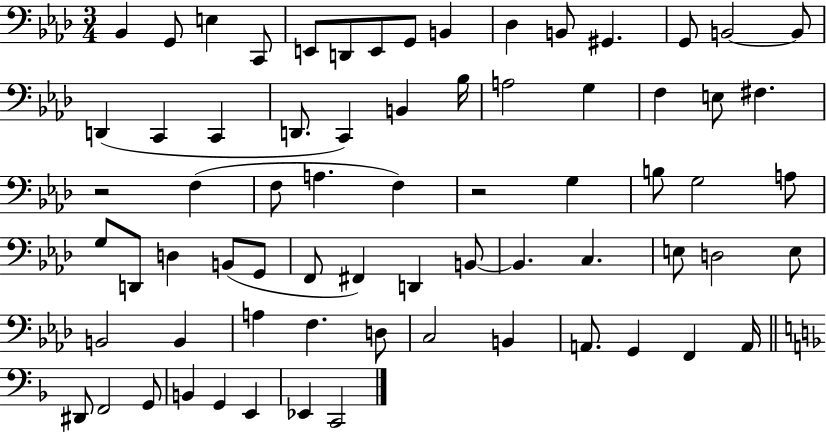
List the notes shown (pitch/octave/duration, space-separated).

Bb2/q G2/e E3/q C2/e E2/e D2/e E2/e G2/e B2/q Db3/q B2/e G#2/q. G2/e B2/h B2/e D2/q C2/q C2/q D2/e. C2/q B2/q Bb3/s A3/h G3/q F3/q E3/e F#3/q. R/h F3/q F3/e A3/q. F3/q R/h G3/q B3/e G3/h A3/e G3/e D2/e D3/q B2/e G2/e F2/e F#2/q D2/q B2/e B2/q. C3/q. E3/e D3/h E3/e B2/h B2/q A3/q F3/q. D3/e C3/h B2/q A2/e. G2/q F2/q A2/s D#2/e F2/h G2/e B2/q G2/q E2/q Eb2/q C2/h